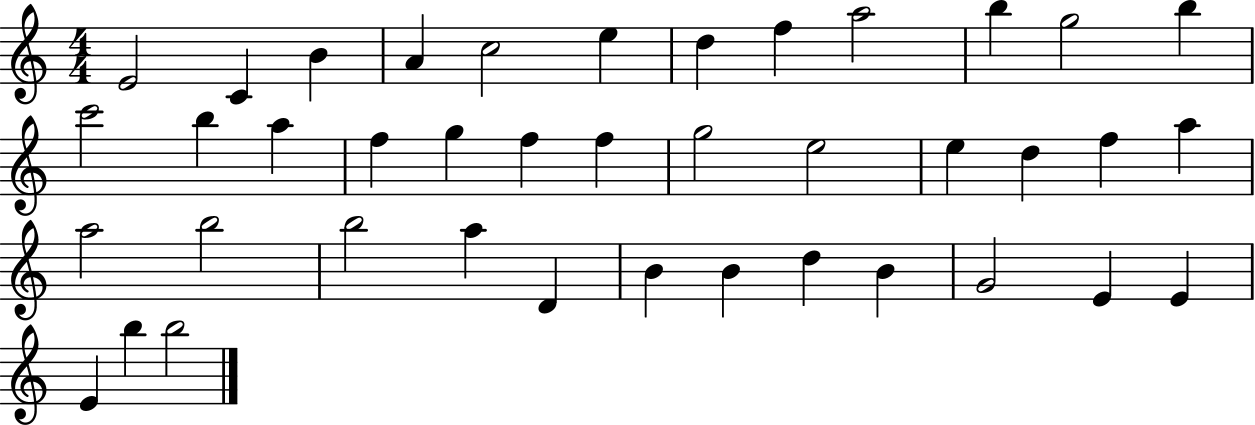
E4/h C4/q B4/q A4/q C5/h E5/q D5/q F5/q A5/h B5/q G5/h B5/q C6/h B5/q A5/q F5/q G5/q F5/q F5/q G5/h E5/h E5/q D5/q F5/q A5/q A5/h B5/h B5/h A5/q D4/q B4/q B4/q D5/q B4/q G4/h E4/q E4/q E4/q B5/q B5/h